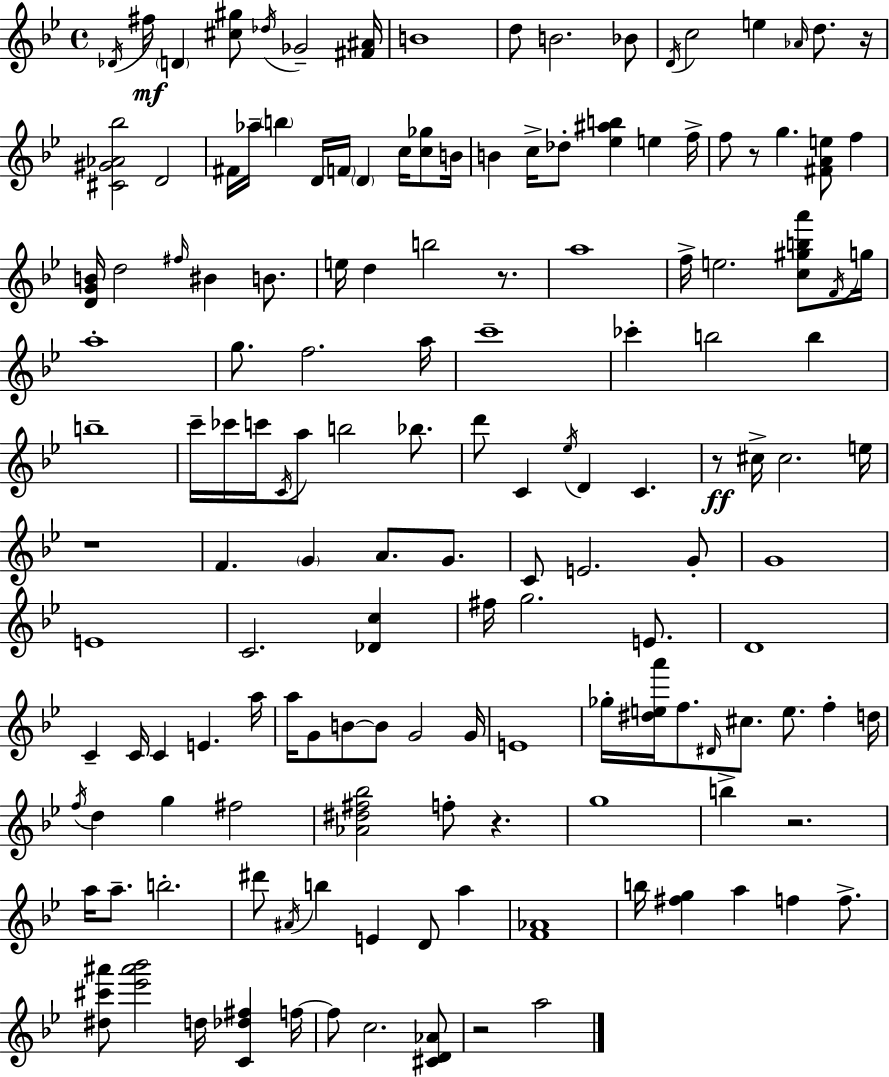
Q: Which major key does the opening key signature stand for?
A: Bb major